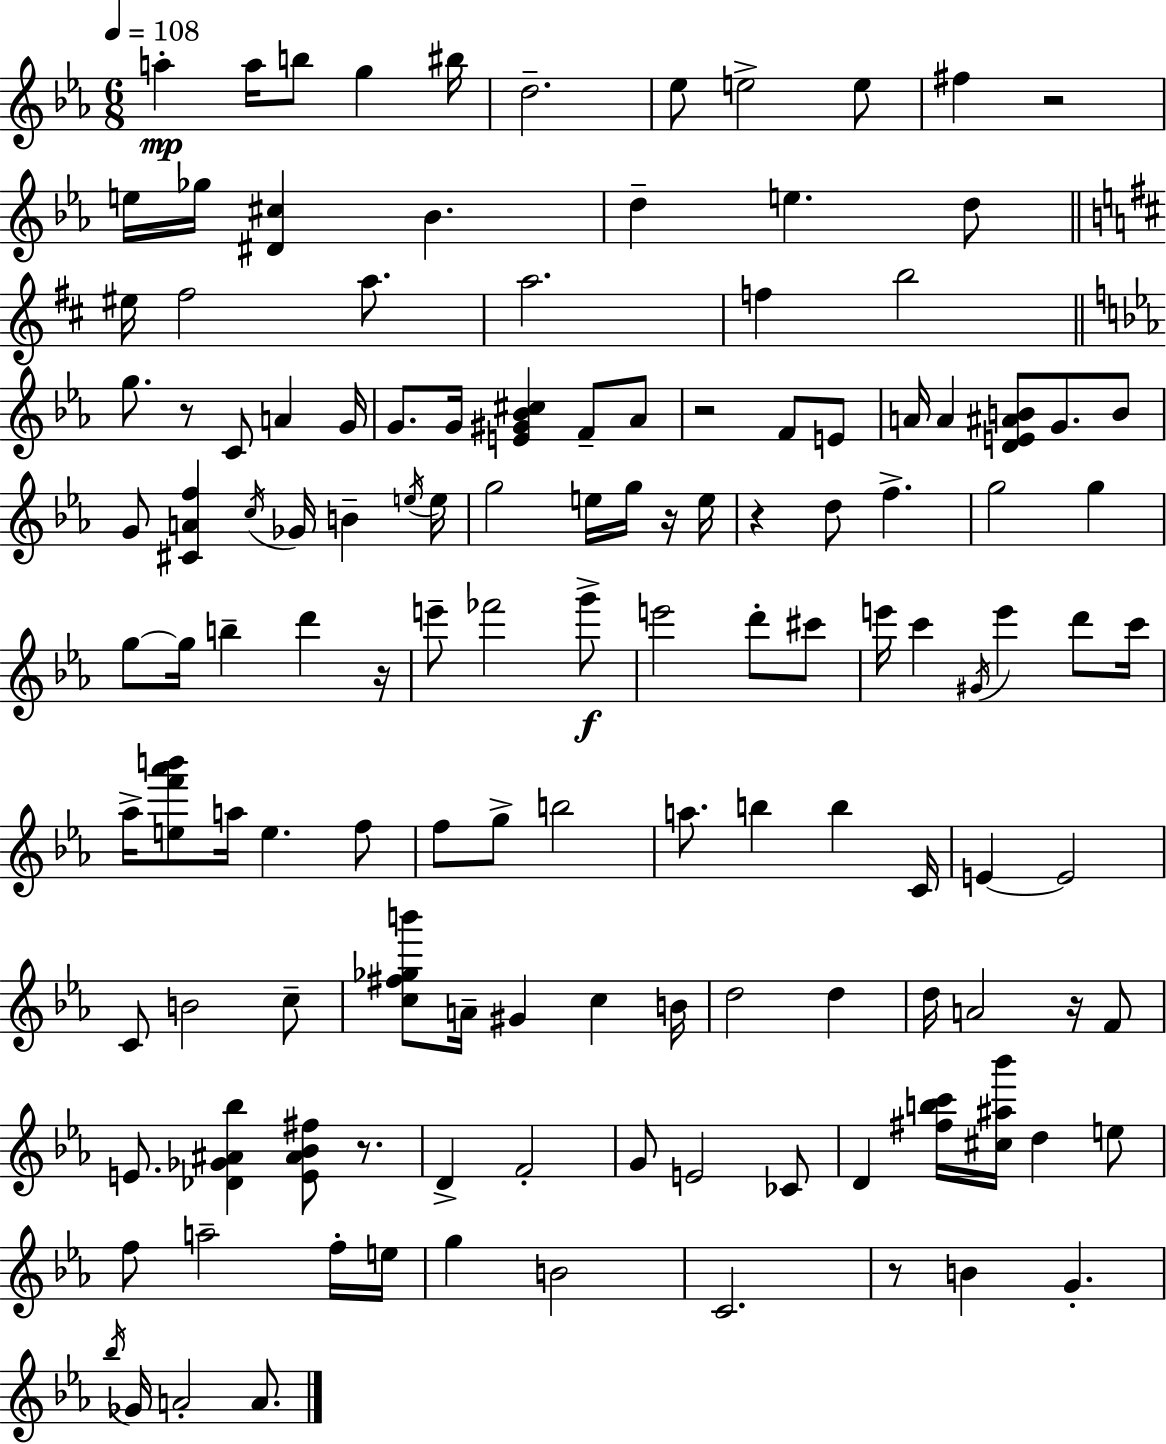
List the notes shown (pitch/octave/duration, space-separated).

A5/q A5/s B5/e G5/q B#5/s D5/h. Eb5/e E5/h E5/e F#5/q R/h E5/s Gb5/s [D#4,C#5]/q Bb4/q. D5/q E5/q. D5/e E#5/s F#5/h A5/e. A5/h. F5/q B5/h G5/e. R/e C4/e A4/q G4/s G4/e. G4/s [E4,G#4,Bb4,C#5]/q F4/e Ab4/e R/h F4/e E4/e A4/s A4/q [D4,E4,A#4,B4]/e G4/e. B4/e G4/e [C#4,A4,F5]/q {C5/s} Gb4/s B4/q {E5/s} E5/s G5/h E5/s G5/s R/s E5/s R/q D5/e F5/q. G5/h G5/q G5/e G5/s B5/q D6/q R/s E6/e Fb6/h G6/e E6/h D6/e C#6/e E6/s C6/q {G#4/s} E6/q D6/e C6/s Ab5/s [E5,F6,Ab6,B6]/e A5/s E5/q. F5/e F5/e G5/e B5/h A5/e. B5/q B5/q C4/s E4/q E4/h C4/e B4/h C5/e [C5,F#5,Gb5,B6]/e A4/s G#4/q C5/q B4/s D5/h D5/q D5/s A4/h R/s F4/e E4/e. [Db4,Gb4,A#4,Bb5]/q [E4,A#4,Bb4,F#5]/e R/e. D4/q F4/h G4/e E4/h Cb4/e D4/q [F#5,B5,C6]/s [C#5,A#5,Bb6]/s D5/q E5/e F5/e A5/h F5/s E5/s G5/q B4/h C4/h. R/e B4/q G4/q. {Bb5/s} Gb4/s A4/h A4/e.